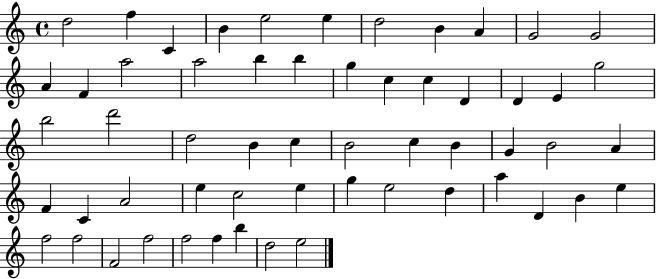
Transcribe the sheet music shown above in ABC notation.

X:1
T:
M:C
L:1/8
K:C
d4 f2 C2 | B2 e4 e2 | d4 B2 A2 | G4 G4 |
A2 F2 a4 | a4 b2 b2 | g2 c2 c2 D2 | D2 E2 g4 |
b4 d'4 | d4 B2 c2 | B4 c2 B2 | G2 B4 A2 |
F2 C2 A4 | e2 c4 e2 | g2 e4 d2 | a2 D2 B2 e2 |
f4 f4 | F4 f4 | f4 f2 b2 | d4 e4 |]